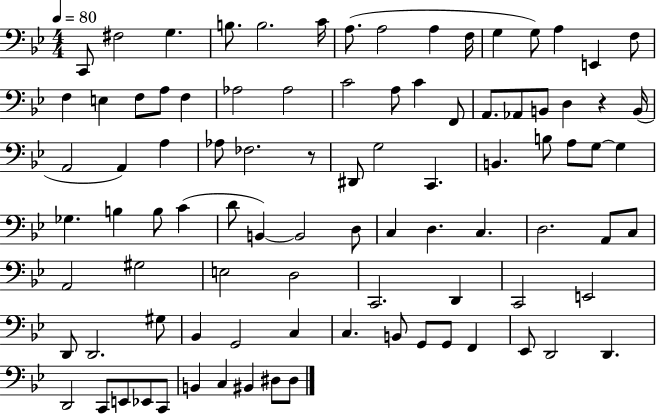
{
  \clef bass
  \numericTimeSignature
  \time 4/4
  \key bes \major
  \tempo 4 = 80
  c,8 fis2 g4. | b8. b2. c'16 | a8.( a2 a4 f16 | g4 g8) a4 e,4 f8 | \break f4 e4 f8 a8 f4 | aes2 aes2 | c'2 a8 c'4 f,8 | a,8. aes,8 b,8 d4 r4 b,16( | \break a,2 a,4) a4 | aes8 fes2. r8 | dis,8 g2 c,4. | b,4. b8 a8 g8~ g4 | \break ges4. b4 b8 c'4( | d'8 b,4~) b,2 d8 | c4 d4. c4. | d2. a,8 c8 | \break a,2 gis2 | e2 d2 | c,2. d,4 | c,2 e,2 | \break d,8 d,2. gis8 | bes,4 g,2 c4 | c4. b,8 g,8 g,8 f,4 | ees,8 d,2 d,4. | \break d,2 c,8 e,8 ees,8 c,8 | b,4 c4 bis,4 dis8 dis8 | \bar "|."
}